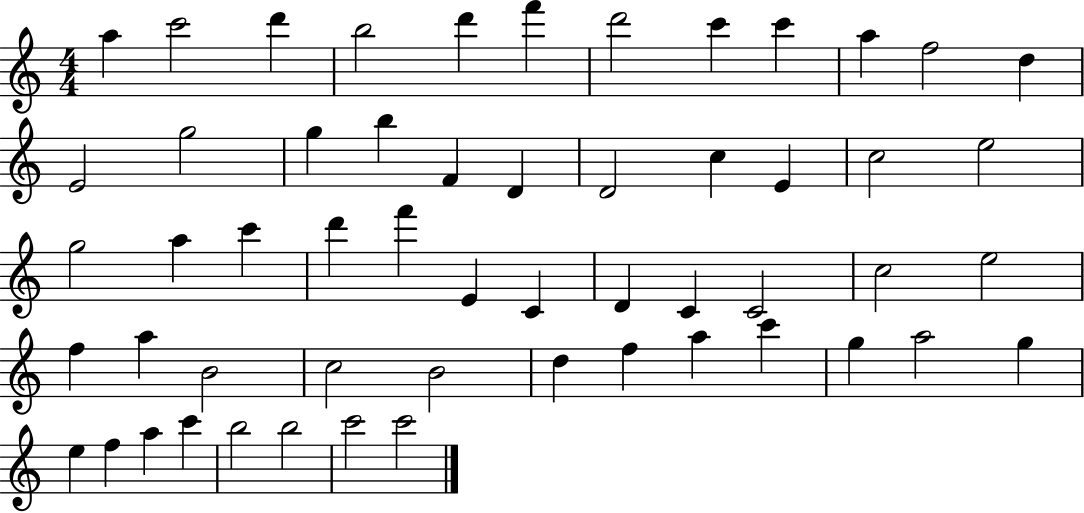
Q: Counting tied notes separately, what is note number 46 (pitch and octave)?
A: A5